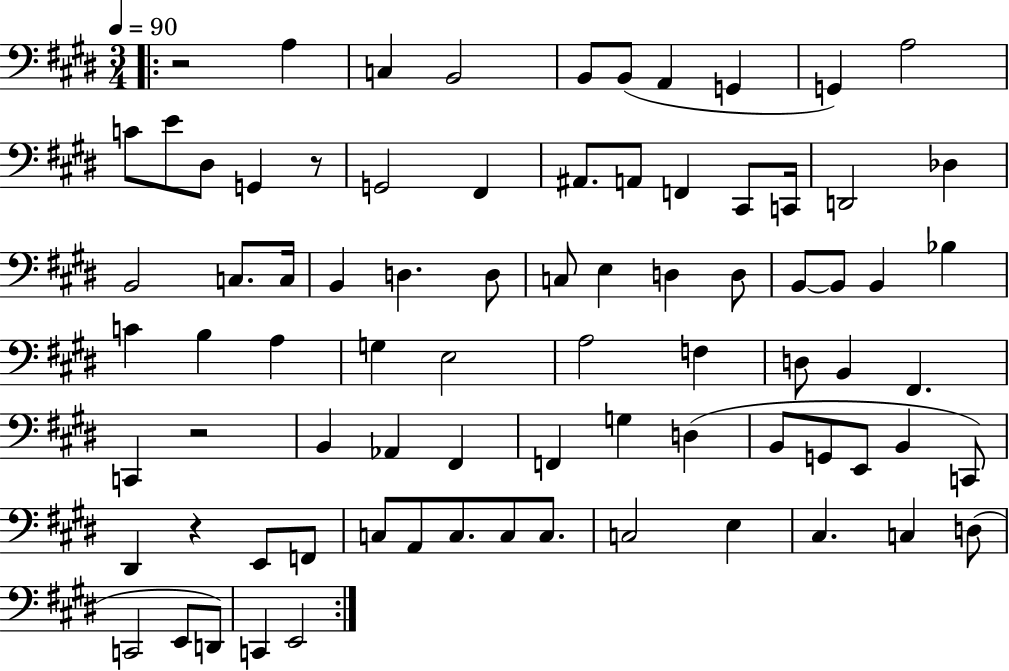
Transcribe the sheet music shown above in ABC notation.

X:1
T:
M:3/4
L:1/8
Q:1/4=90
K:E clef=bass
|: z4 A,2 | =C,2 B,,4 | B,, (B,, A,,2 =G,,2 | =G,,2) A,4 |
=C E D, =G,,2 z | =G,,4 F,,2 | ^A,,3/2 =A,, =F,,2 C,, =C,,/2 | =D,,4 _D,2 |
B,,4 =C,3/2 =C,/2 | B,,2 =D,3 =D, | =C, E,2 =D,2 =D, | B,,- B,, B,,2 _B,2 |
=C2 B,2 A,2 | =G,2 E,4 | A,4 =F,2 | =D, B,,2 F,,3 |
=C,,2 z4 | B,,2 _A,,2 F,,2 | =F,,2 =G,2 (=D,2 | B,, =G,, E,, B,,2 =C,,) |
D,,2 z2 E,, =F,, | =C, A,, =C,3/2 =C, =C,3/2 | =C,4 E,2 | C,3 =C,2 (=D, |
=C,,4 E,, =D,,) | =C,,2 E,,4 :|